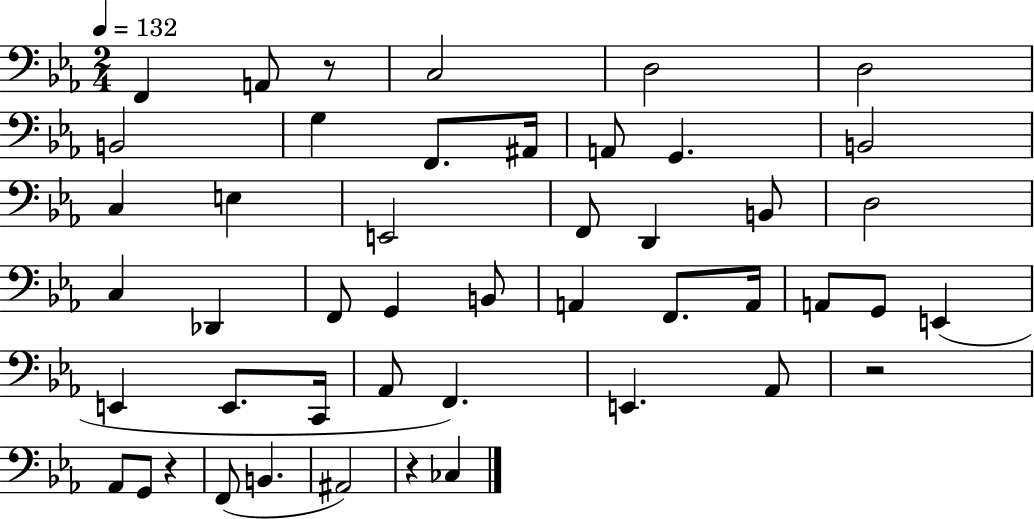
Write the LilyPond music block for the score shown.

{
  \clef bass
  \numericTimeSignature
  \time 2/4
  \key ees \major
  \tempo 4 = 132
  f,4 a,8 r8 | c2 | d2 | d2 | \break b,2 | g4 f,8. ais,16 | a,8 g,4. | b,2 | \break c4 e4 | e,2 | f,8 d,4 b,8 | d2 | \break c4 des,4 | f,8 g,4 b,8 | a,4 f,8. a,16 | a,8 g,8 e,4( | \break e,4 e,8. c,16 | aes,8 f,4.) | e,4. aes,8 | r2 | \break aes,8 g,8 r4 | f,8( b,4. | ais,2) | r4 ces4 | \break \bar "|."
}